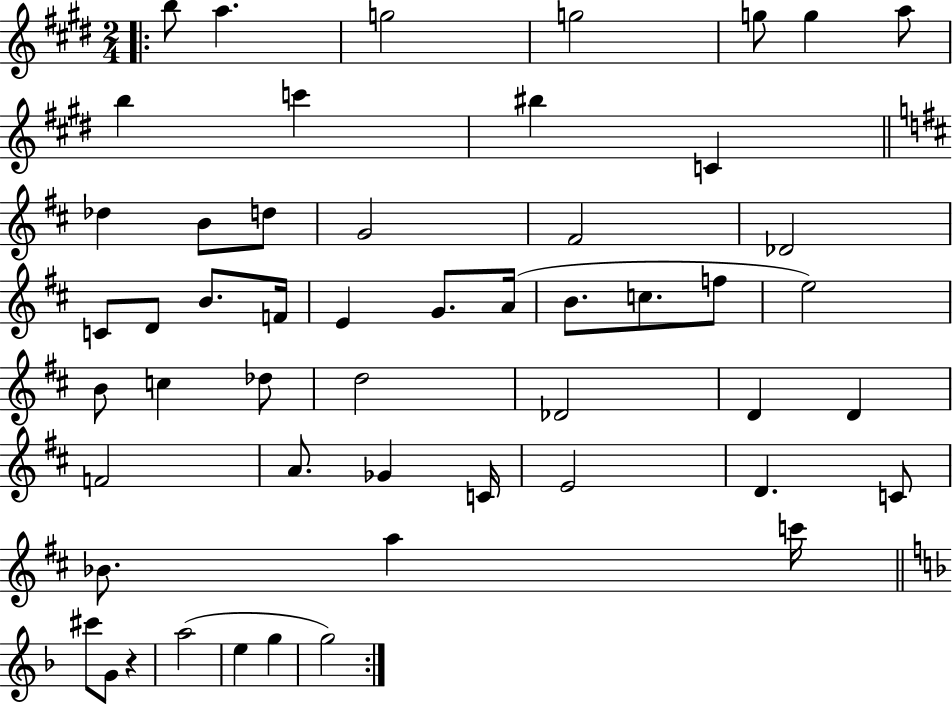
{
  \clef treble
  \numericTimeSignature
  \time 2/4
  \key e \major
  \repeat volta 2 { \bar ".|:" b''8 a''4. | g''2 | g''2 | g''8 g''4 a''8 | \break b''4 c'''4 | bis''4 c'4 | \bar "||" \break \key d \major des''4 b'8 d''8 | g'2 | fis'2 | des'2 | \break c'8 d'8 b'8. f'16 | e'4 g'8. a'16( | b'8. c''8. f''8 | e''2) | \break b'8 c''4 des''8 | d''2 | des'2 | d'4 d'4 | \break f'2 | a'8. ges'4 c'16 | e'2 | d'4. c'8 | \break bes'8. a''4 c'''16 | \bar "||" \break \key d \minor cis'''8 g'8 r4 | a''2( | e''4 g''4 | g''2) | \break }
}